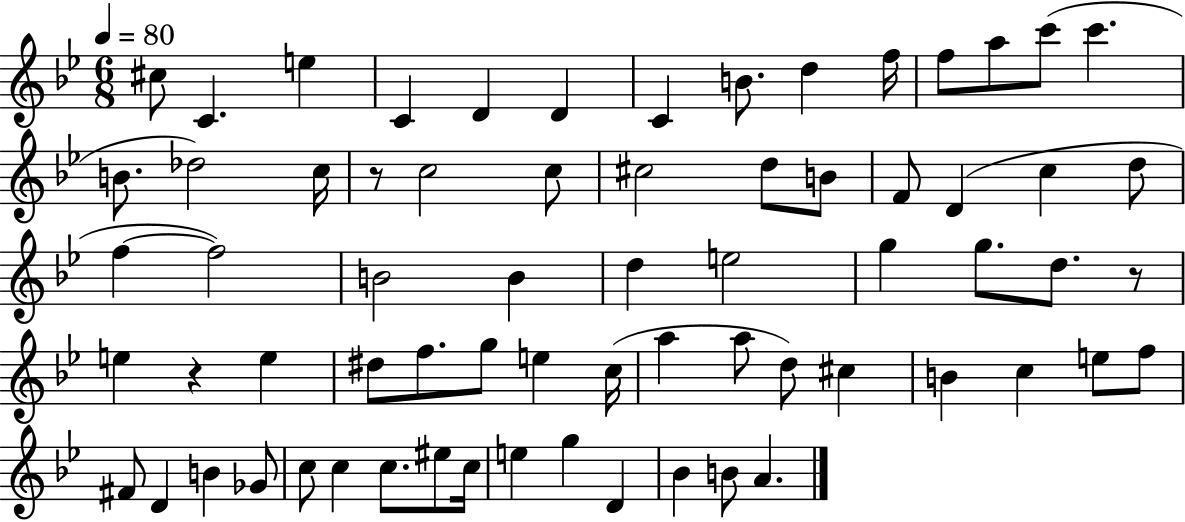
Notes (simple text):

C#5/e C4/q. E5/q C4/q D4/q D4/q C4/q B4/e. D5/q F5/s F5/e A5/e C6/e C6/q. B4/e. Db5/h C5/s R/e C5/h C5/e C#5/h D5/e B4/e F4/e D4/q C5/q D5/e F5/q F5/h B4/h B4/q D5/q E5/h G5/q G5/e. D5/e. R/e E5/q R/q E5/q D#5/e F5/e. G5/e E5/q C5/s A5/q A5/e D5/e C#5/q B4/q C5/q E5/e F5/e F#4/e D4/q B4/q Gb4/e C5/e C5/q C5/e. E#5/e C5/s E5/q G5/q D4/q Bb4/q B4/e A4/q.